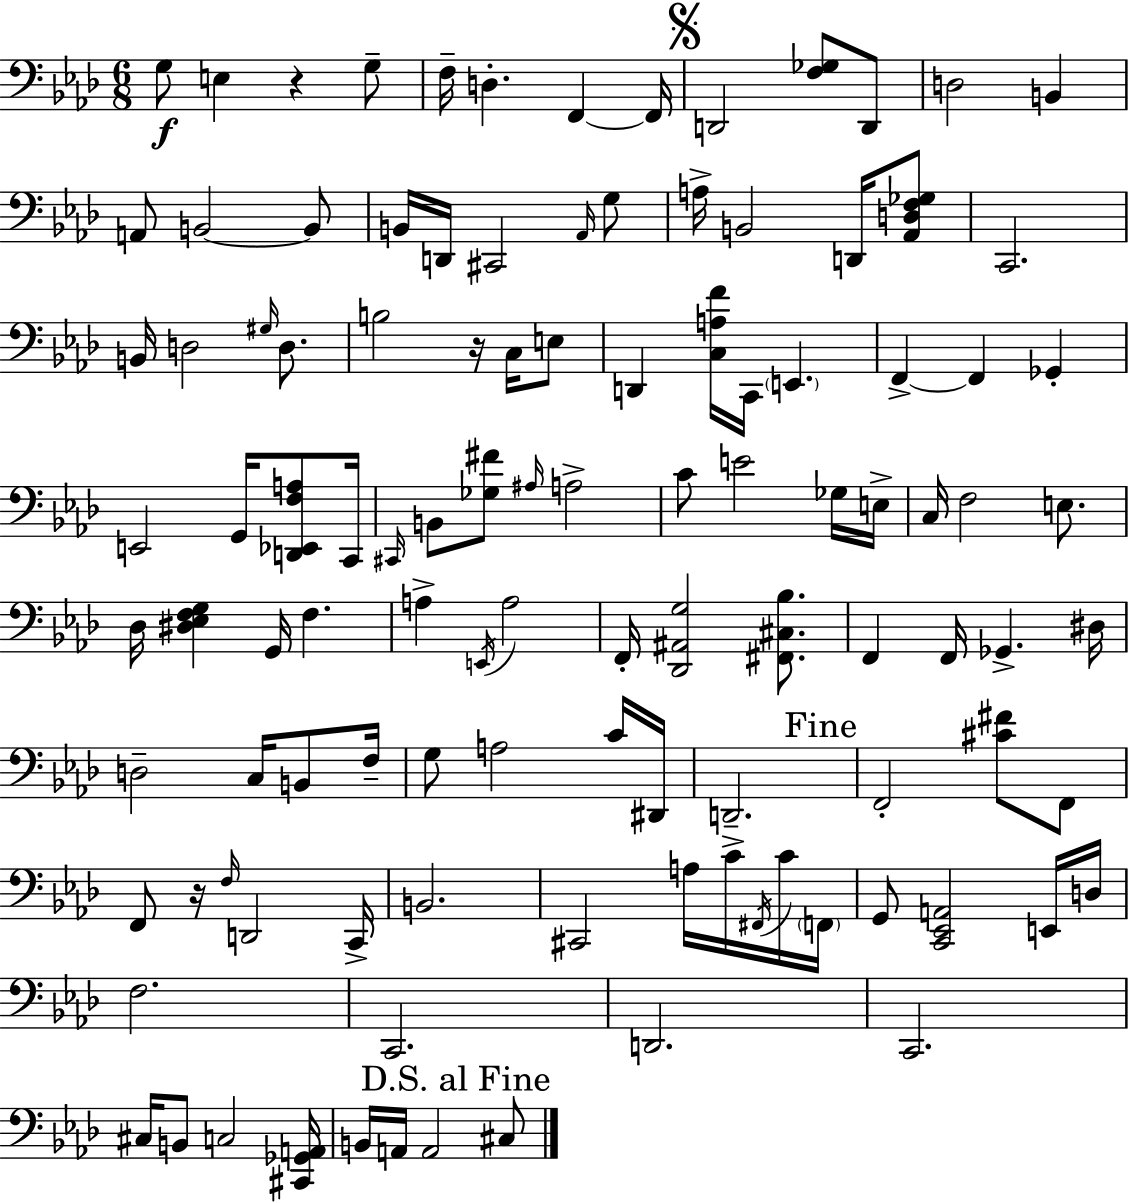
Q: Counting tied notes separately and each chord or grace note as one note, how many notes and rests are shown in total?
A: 111